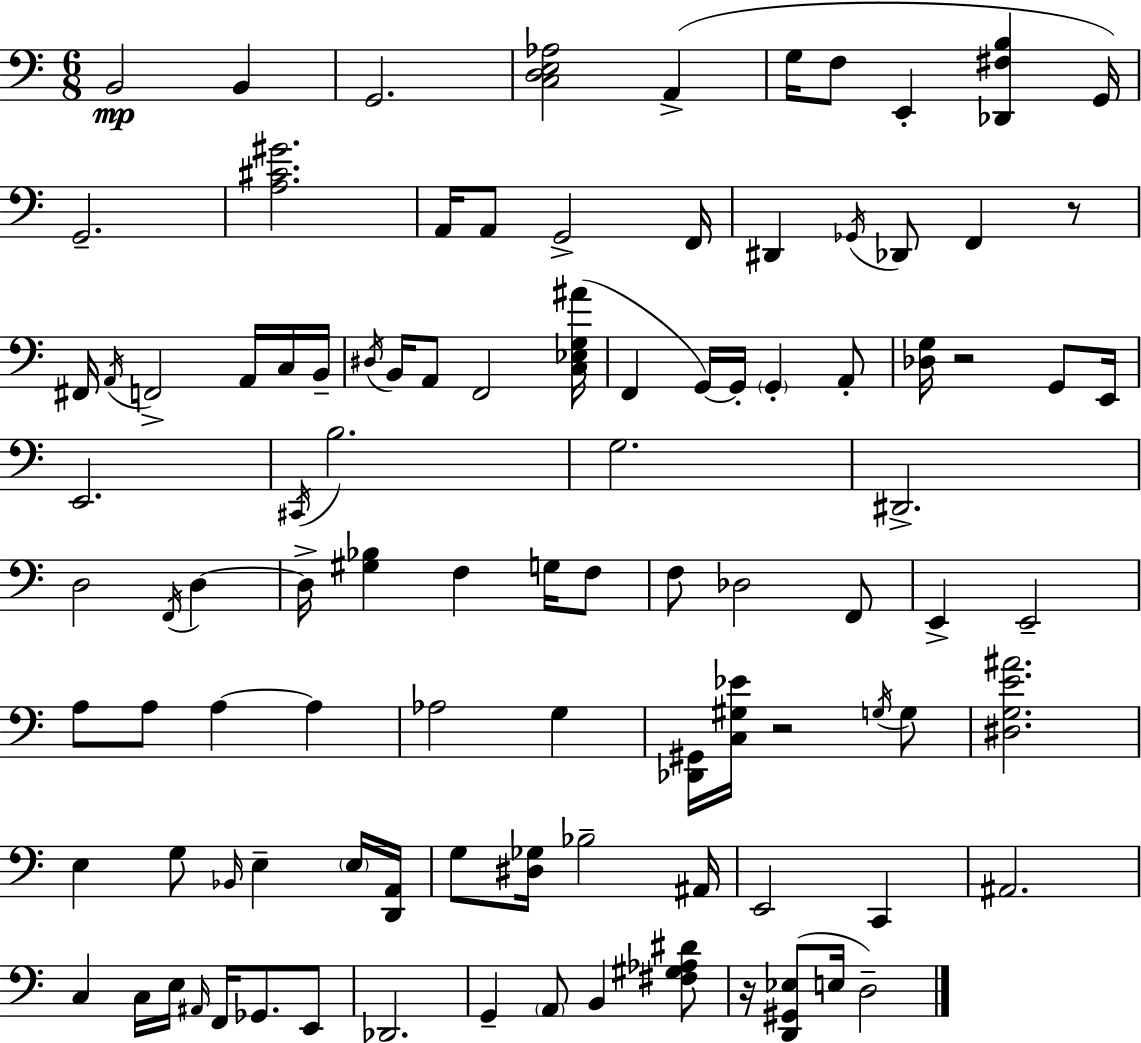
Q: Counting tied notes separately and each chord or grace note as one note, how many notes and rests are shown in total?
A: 100